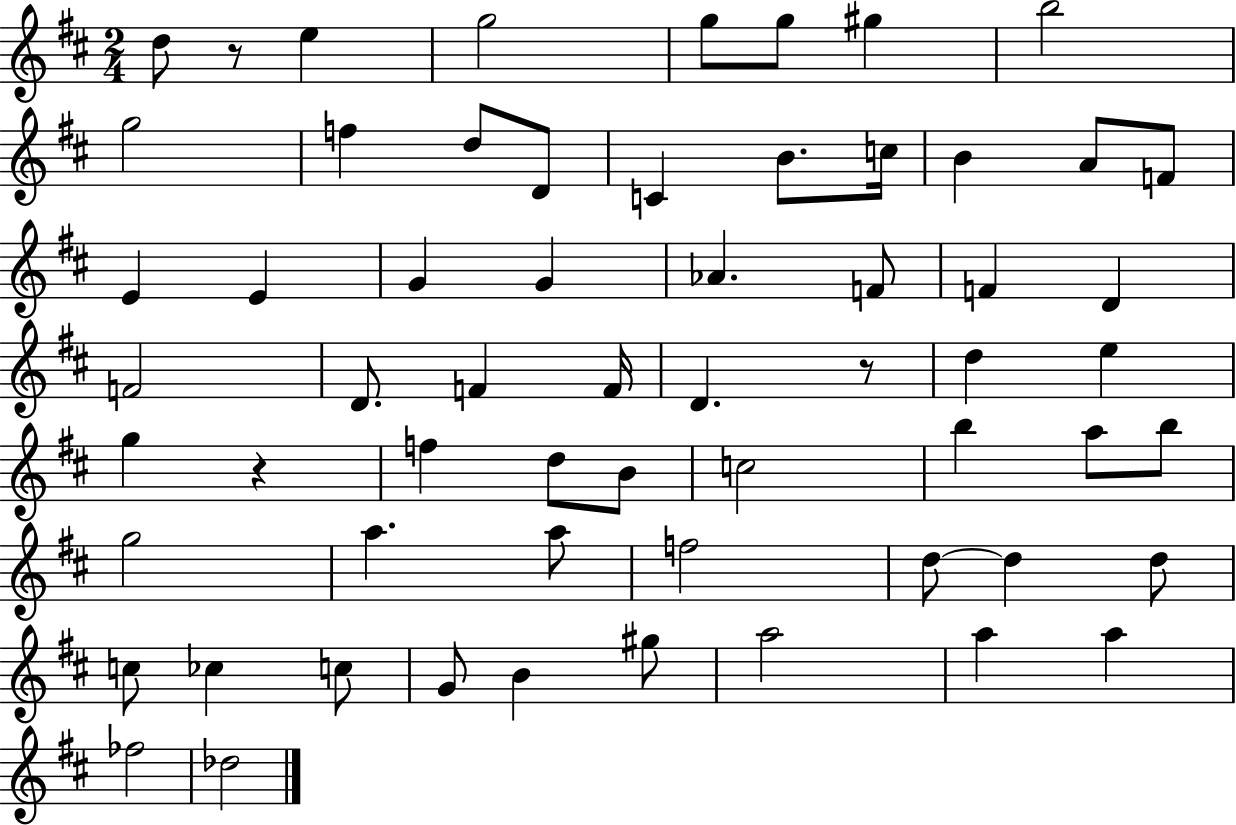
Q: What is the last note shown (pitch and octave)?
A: Db5